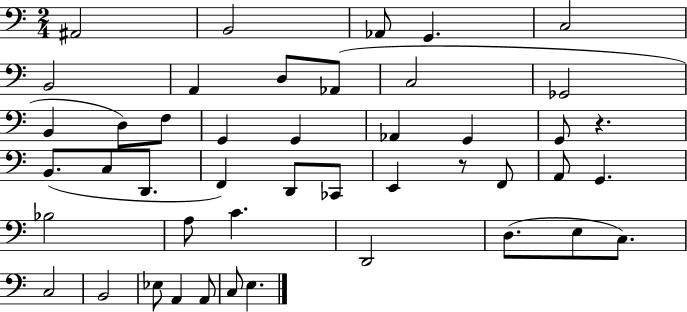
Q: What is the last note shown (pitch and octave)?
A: E3